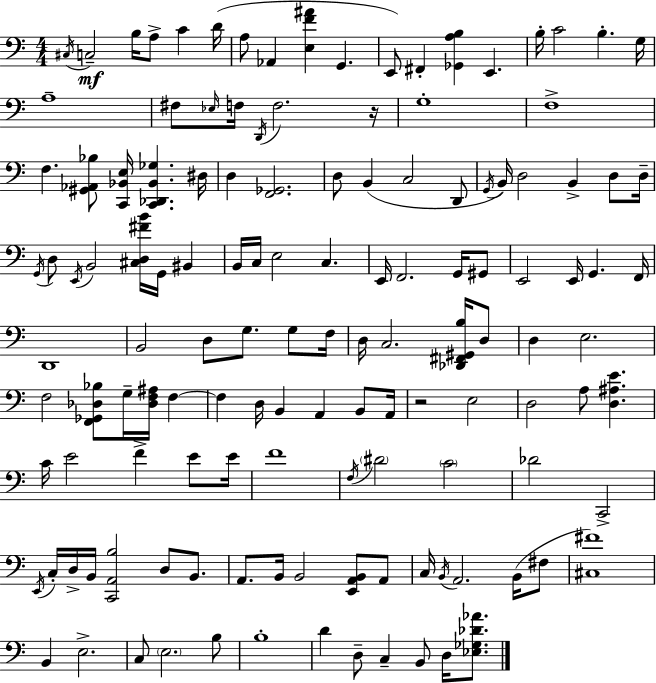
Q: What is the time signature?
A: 4/4